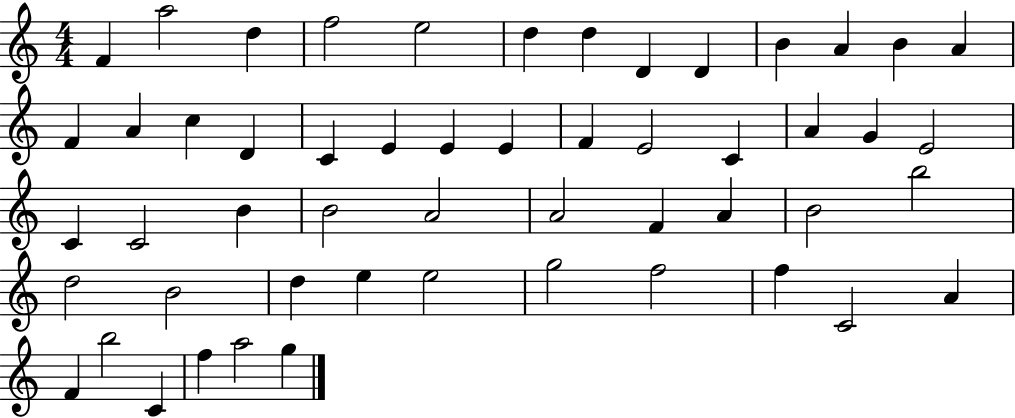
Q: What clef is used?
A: treble